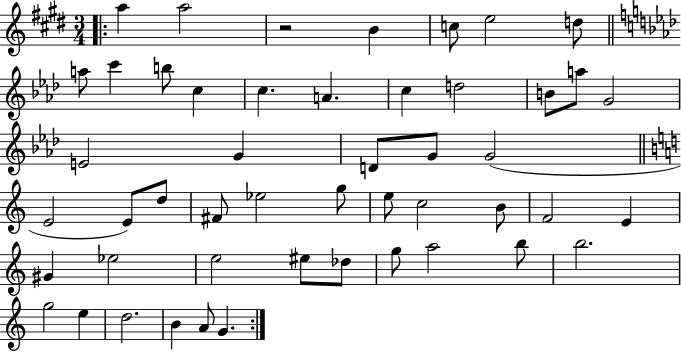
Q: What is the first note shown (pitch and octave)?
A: A5